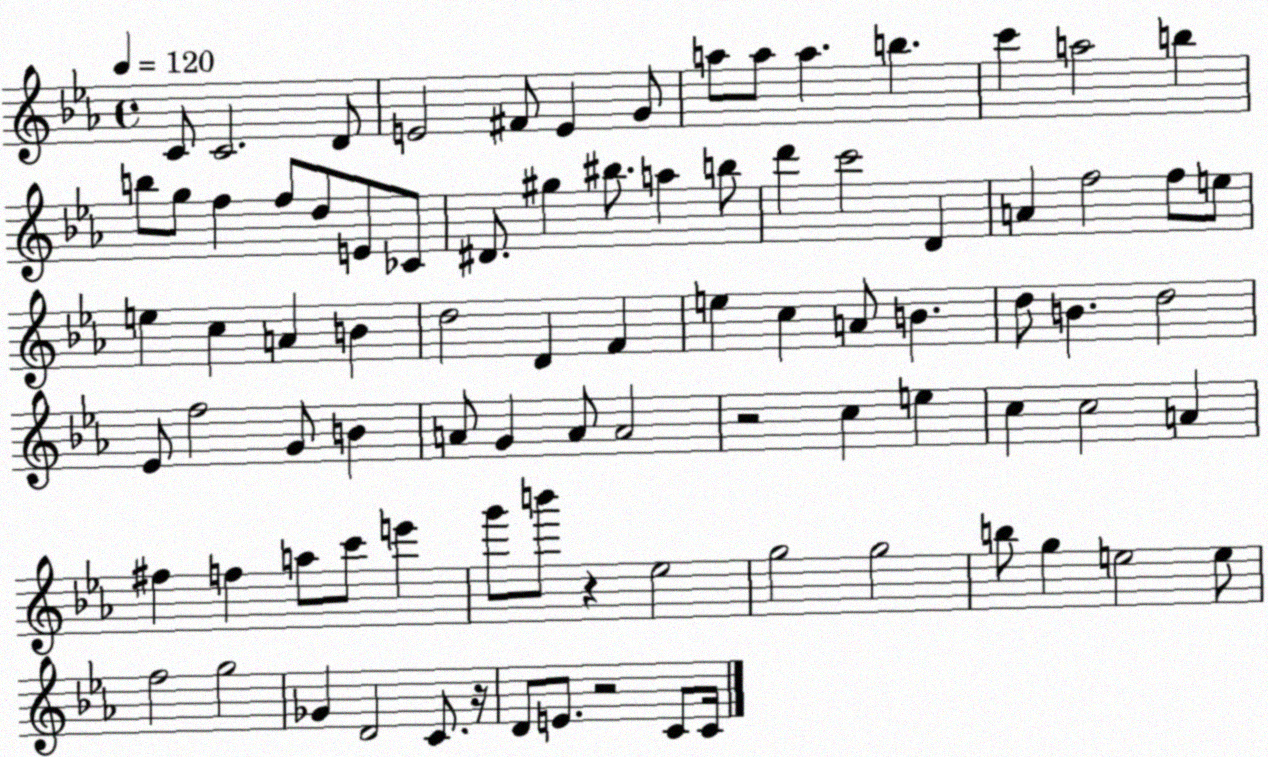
X:1
T:
M:C
L:1/8
Q:1/4=120
K:Eb
C C6 D | =E4 ^F =E2 G | =a =a =a3 =b3 | c'2 =a4 =b2 |
=b g f2 f d =E _C | ^D3/2 ^g2 ^b3/2 =a2 =b | d'2 c'4 D2 | =A2 f4 f =e |
=e2 c2 =A2 =B2 | d4 D2 F2 | =e2 c2 =A =B3 | d =B3 d4 |
E f4 G =B2 | =A G2 =A =A4 | z4 c2 =e2 | c2 c4 =A2 |
^f2 =f2 =a c' =e'2 | g' =b' z2 e4 | g4 g4 | =b g2 =e4 =e |
f4 g4 | _G2 D4 C3/2 z/2 | D =E3/2 z4 C C/2 |]